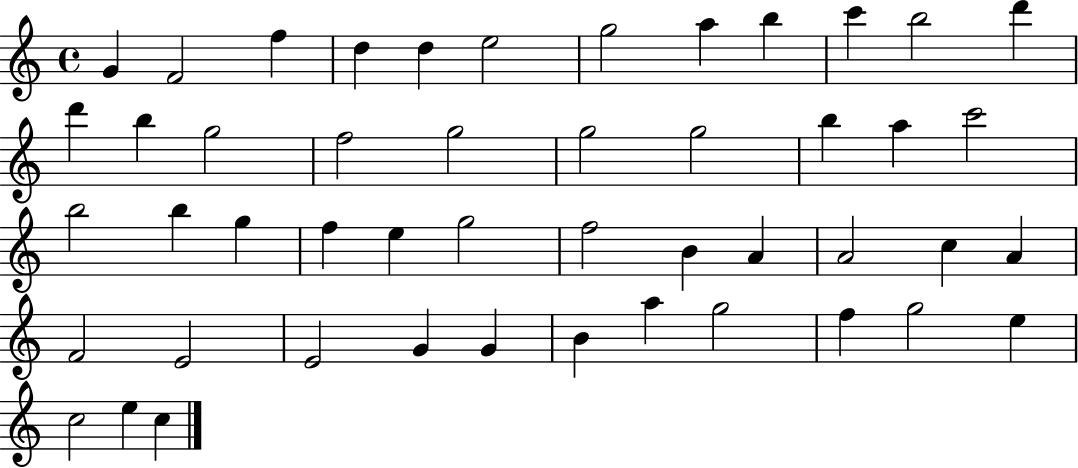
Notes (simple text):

G4/q F4/h F5/q D5/q D5/q E5/h G5/h A5/q B5/q C6/q B5/h D6/q D6/q B5/q G5/h F5/h G5/h G5/h G5/h B5/q A5/q C6/h B5/h B5/q G5/q F5/q E5/q G5/h F5/h B4/q A4/q A4/h C5/q A4/q F4/h E4/h E4/h G4/q G4/q B4/q A5/q G5/h F5/q G5/h E5/q C5/h E5/q C5/q